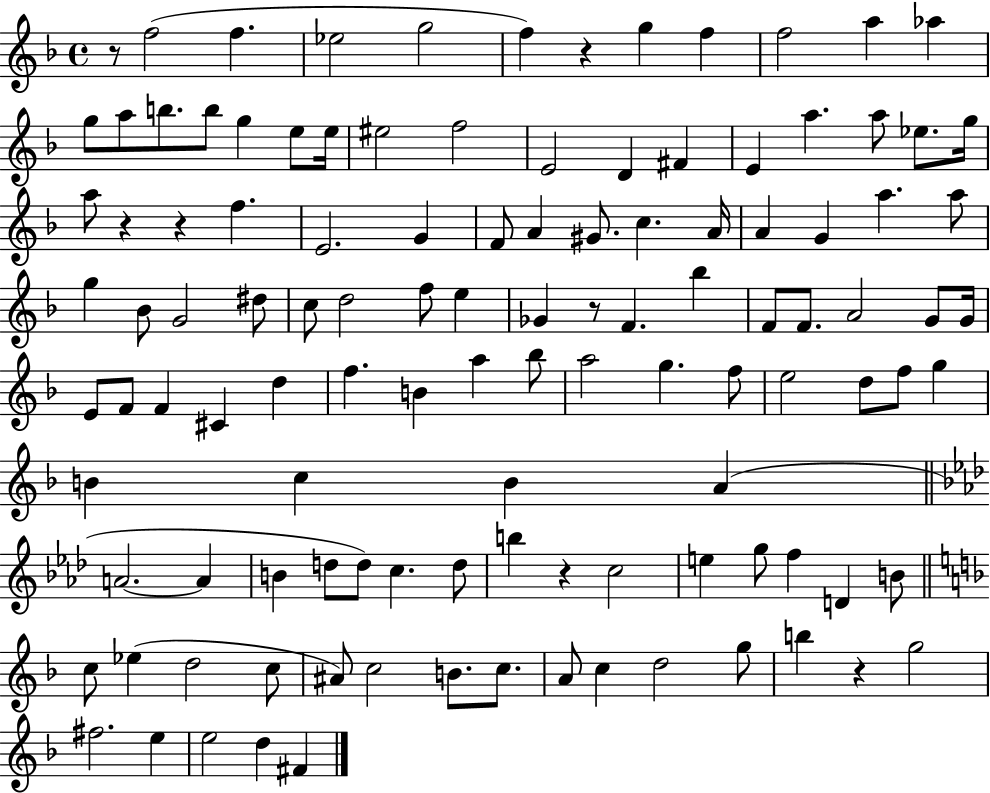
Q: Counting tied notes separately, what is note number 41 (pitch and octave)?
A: G5